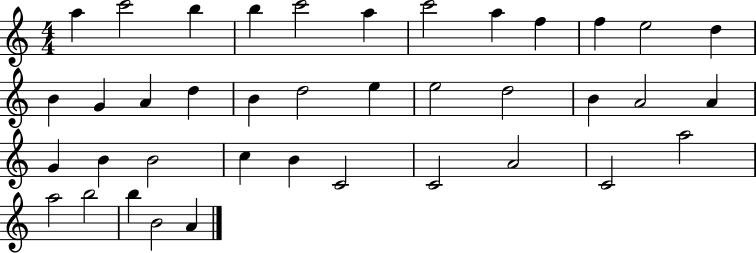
{
  \clef treble
  \numericTimeSignature
  \time 4/4
  \key c \major
  a''4 c'''2 b''4 | b''4 c'''2 a''4 | c'''2 a''4 f''4 | f''4 e''2 d''4 | \break b'4 g'4 a'4 d''4 | b'4 d''2 e''4 | e''2 d''2 | b'4 a'2 a'4 | \break g'4 b'4 b'2 | c''4 b'4 c'2 | c'2 a'2 | c'2 a''2 | \break a''2 b''2 | b''4 b'2 a'4 | \bar "|."
}